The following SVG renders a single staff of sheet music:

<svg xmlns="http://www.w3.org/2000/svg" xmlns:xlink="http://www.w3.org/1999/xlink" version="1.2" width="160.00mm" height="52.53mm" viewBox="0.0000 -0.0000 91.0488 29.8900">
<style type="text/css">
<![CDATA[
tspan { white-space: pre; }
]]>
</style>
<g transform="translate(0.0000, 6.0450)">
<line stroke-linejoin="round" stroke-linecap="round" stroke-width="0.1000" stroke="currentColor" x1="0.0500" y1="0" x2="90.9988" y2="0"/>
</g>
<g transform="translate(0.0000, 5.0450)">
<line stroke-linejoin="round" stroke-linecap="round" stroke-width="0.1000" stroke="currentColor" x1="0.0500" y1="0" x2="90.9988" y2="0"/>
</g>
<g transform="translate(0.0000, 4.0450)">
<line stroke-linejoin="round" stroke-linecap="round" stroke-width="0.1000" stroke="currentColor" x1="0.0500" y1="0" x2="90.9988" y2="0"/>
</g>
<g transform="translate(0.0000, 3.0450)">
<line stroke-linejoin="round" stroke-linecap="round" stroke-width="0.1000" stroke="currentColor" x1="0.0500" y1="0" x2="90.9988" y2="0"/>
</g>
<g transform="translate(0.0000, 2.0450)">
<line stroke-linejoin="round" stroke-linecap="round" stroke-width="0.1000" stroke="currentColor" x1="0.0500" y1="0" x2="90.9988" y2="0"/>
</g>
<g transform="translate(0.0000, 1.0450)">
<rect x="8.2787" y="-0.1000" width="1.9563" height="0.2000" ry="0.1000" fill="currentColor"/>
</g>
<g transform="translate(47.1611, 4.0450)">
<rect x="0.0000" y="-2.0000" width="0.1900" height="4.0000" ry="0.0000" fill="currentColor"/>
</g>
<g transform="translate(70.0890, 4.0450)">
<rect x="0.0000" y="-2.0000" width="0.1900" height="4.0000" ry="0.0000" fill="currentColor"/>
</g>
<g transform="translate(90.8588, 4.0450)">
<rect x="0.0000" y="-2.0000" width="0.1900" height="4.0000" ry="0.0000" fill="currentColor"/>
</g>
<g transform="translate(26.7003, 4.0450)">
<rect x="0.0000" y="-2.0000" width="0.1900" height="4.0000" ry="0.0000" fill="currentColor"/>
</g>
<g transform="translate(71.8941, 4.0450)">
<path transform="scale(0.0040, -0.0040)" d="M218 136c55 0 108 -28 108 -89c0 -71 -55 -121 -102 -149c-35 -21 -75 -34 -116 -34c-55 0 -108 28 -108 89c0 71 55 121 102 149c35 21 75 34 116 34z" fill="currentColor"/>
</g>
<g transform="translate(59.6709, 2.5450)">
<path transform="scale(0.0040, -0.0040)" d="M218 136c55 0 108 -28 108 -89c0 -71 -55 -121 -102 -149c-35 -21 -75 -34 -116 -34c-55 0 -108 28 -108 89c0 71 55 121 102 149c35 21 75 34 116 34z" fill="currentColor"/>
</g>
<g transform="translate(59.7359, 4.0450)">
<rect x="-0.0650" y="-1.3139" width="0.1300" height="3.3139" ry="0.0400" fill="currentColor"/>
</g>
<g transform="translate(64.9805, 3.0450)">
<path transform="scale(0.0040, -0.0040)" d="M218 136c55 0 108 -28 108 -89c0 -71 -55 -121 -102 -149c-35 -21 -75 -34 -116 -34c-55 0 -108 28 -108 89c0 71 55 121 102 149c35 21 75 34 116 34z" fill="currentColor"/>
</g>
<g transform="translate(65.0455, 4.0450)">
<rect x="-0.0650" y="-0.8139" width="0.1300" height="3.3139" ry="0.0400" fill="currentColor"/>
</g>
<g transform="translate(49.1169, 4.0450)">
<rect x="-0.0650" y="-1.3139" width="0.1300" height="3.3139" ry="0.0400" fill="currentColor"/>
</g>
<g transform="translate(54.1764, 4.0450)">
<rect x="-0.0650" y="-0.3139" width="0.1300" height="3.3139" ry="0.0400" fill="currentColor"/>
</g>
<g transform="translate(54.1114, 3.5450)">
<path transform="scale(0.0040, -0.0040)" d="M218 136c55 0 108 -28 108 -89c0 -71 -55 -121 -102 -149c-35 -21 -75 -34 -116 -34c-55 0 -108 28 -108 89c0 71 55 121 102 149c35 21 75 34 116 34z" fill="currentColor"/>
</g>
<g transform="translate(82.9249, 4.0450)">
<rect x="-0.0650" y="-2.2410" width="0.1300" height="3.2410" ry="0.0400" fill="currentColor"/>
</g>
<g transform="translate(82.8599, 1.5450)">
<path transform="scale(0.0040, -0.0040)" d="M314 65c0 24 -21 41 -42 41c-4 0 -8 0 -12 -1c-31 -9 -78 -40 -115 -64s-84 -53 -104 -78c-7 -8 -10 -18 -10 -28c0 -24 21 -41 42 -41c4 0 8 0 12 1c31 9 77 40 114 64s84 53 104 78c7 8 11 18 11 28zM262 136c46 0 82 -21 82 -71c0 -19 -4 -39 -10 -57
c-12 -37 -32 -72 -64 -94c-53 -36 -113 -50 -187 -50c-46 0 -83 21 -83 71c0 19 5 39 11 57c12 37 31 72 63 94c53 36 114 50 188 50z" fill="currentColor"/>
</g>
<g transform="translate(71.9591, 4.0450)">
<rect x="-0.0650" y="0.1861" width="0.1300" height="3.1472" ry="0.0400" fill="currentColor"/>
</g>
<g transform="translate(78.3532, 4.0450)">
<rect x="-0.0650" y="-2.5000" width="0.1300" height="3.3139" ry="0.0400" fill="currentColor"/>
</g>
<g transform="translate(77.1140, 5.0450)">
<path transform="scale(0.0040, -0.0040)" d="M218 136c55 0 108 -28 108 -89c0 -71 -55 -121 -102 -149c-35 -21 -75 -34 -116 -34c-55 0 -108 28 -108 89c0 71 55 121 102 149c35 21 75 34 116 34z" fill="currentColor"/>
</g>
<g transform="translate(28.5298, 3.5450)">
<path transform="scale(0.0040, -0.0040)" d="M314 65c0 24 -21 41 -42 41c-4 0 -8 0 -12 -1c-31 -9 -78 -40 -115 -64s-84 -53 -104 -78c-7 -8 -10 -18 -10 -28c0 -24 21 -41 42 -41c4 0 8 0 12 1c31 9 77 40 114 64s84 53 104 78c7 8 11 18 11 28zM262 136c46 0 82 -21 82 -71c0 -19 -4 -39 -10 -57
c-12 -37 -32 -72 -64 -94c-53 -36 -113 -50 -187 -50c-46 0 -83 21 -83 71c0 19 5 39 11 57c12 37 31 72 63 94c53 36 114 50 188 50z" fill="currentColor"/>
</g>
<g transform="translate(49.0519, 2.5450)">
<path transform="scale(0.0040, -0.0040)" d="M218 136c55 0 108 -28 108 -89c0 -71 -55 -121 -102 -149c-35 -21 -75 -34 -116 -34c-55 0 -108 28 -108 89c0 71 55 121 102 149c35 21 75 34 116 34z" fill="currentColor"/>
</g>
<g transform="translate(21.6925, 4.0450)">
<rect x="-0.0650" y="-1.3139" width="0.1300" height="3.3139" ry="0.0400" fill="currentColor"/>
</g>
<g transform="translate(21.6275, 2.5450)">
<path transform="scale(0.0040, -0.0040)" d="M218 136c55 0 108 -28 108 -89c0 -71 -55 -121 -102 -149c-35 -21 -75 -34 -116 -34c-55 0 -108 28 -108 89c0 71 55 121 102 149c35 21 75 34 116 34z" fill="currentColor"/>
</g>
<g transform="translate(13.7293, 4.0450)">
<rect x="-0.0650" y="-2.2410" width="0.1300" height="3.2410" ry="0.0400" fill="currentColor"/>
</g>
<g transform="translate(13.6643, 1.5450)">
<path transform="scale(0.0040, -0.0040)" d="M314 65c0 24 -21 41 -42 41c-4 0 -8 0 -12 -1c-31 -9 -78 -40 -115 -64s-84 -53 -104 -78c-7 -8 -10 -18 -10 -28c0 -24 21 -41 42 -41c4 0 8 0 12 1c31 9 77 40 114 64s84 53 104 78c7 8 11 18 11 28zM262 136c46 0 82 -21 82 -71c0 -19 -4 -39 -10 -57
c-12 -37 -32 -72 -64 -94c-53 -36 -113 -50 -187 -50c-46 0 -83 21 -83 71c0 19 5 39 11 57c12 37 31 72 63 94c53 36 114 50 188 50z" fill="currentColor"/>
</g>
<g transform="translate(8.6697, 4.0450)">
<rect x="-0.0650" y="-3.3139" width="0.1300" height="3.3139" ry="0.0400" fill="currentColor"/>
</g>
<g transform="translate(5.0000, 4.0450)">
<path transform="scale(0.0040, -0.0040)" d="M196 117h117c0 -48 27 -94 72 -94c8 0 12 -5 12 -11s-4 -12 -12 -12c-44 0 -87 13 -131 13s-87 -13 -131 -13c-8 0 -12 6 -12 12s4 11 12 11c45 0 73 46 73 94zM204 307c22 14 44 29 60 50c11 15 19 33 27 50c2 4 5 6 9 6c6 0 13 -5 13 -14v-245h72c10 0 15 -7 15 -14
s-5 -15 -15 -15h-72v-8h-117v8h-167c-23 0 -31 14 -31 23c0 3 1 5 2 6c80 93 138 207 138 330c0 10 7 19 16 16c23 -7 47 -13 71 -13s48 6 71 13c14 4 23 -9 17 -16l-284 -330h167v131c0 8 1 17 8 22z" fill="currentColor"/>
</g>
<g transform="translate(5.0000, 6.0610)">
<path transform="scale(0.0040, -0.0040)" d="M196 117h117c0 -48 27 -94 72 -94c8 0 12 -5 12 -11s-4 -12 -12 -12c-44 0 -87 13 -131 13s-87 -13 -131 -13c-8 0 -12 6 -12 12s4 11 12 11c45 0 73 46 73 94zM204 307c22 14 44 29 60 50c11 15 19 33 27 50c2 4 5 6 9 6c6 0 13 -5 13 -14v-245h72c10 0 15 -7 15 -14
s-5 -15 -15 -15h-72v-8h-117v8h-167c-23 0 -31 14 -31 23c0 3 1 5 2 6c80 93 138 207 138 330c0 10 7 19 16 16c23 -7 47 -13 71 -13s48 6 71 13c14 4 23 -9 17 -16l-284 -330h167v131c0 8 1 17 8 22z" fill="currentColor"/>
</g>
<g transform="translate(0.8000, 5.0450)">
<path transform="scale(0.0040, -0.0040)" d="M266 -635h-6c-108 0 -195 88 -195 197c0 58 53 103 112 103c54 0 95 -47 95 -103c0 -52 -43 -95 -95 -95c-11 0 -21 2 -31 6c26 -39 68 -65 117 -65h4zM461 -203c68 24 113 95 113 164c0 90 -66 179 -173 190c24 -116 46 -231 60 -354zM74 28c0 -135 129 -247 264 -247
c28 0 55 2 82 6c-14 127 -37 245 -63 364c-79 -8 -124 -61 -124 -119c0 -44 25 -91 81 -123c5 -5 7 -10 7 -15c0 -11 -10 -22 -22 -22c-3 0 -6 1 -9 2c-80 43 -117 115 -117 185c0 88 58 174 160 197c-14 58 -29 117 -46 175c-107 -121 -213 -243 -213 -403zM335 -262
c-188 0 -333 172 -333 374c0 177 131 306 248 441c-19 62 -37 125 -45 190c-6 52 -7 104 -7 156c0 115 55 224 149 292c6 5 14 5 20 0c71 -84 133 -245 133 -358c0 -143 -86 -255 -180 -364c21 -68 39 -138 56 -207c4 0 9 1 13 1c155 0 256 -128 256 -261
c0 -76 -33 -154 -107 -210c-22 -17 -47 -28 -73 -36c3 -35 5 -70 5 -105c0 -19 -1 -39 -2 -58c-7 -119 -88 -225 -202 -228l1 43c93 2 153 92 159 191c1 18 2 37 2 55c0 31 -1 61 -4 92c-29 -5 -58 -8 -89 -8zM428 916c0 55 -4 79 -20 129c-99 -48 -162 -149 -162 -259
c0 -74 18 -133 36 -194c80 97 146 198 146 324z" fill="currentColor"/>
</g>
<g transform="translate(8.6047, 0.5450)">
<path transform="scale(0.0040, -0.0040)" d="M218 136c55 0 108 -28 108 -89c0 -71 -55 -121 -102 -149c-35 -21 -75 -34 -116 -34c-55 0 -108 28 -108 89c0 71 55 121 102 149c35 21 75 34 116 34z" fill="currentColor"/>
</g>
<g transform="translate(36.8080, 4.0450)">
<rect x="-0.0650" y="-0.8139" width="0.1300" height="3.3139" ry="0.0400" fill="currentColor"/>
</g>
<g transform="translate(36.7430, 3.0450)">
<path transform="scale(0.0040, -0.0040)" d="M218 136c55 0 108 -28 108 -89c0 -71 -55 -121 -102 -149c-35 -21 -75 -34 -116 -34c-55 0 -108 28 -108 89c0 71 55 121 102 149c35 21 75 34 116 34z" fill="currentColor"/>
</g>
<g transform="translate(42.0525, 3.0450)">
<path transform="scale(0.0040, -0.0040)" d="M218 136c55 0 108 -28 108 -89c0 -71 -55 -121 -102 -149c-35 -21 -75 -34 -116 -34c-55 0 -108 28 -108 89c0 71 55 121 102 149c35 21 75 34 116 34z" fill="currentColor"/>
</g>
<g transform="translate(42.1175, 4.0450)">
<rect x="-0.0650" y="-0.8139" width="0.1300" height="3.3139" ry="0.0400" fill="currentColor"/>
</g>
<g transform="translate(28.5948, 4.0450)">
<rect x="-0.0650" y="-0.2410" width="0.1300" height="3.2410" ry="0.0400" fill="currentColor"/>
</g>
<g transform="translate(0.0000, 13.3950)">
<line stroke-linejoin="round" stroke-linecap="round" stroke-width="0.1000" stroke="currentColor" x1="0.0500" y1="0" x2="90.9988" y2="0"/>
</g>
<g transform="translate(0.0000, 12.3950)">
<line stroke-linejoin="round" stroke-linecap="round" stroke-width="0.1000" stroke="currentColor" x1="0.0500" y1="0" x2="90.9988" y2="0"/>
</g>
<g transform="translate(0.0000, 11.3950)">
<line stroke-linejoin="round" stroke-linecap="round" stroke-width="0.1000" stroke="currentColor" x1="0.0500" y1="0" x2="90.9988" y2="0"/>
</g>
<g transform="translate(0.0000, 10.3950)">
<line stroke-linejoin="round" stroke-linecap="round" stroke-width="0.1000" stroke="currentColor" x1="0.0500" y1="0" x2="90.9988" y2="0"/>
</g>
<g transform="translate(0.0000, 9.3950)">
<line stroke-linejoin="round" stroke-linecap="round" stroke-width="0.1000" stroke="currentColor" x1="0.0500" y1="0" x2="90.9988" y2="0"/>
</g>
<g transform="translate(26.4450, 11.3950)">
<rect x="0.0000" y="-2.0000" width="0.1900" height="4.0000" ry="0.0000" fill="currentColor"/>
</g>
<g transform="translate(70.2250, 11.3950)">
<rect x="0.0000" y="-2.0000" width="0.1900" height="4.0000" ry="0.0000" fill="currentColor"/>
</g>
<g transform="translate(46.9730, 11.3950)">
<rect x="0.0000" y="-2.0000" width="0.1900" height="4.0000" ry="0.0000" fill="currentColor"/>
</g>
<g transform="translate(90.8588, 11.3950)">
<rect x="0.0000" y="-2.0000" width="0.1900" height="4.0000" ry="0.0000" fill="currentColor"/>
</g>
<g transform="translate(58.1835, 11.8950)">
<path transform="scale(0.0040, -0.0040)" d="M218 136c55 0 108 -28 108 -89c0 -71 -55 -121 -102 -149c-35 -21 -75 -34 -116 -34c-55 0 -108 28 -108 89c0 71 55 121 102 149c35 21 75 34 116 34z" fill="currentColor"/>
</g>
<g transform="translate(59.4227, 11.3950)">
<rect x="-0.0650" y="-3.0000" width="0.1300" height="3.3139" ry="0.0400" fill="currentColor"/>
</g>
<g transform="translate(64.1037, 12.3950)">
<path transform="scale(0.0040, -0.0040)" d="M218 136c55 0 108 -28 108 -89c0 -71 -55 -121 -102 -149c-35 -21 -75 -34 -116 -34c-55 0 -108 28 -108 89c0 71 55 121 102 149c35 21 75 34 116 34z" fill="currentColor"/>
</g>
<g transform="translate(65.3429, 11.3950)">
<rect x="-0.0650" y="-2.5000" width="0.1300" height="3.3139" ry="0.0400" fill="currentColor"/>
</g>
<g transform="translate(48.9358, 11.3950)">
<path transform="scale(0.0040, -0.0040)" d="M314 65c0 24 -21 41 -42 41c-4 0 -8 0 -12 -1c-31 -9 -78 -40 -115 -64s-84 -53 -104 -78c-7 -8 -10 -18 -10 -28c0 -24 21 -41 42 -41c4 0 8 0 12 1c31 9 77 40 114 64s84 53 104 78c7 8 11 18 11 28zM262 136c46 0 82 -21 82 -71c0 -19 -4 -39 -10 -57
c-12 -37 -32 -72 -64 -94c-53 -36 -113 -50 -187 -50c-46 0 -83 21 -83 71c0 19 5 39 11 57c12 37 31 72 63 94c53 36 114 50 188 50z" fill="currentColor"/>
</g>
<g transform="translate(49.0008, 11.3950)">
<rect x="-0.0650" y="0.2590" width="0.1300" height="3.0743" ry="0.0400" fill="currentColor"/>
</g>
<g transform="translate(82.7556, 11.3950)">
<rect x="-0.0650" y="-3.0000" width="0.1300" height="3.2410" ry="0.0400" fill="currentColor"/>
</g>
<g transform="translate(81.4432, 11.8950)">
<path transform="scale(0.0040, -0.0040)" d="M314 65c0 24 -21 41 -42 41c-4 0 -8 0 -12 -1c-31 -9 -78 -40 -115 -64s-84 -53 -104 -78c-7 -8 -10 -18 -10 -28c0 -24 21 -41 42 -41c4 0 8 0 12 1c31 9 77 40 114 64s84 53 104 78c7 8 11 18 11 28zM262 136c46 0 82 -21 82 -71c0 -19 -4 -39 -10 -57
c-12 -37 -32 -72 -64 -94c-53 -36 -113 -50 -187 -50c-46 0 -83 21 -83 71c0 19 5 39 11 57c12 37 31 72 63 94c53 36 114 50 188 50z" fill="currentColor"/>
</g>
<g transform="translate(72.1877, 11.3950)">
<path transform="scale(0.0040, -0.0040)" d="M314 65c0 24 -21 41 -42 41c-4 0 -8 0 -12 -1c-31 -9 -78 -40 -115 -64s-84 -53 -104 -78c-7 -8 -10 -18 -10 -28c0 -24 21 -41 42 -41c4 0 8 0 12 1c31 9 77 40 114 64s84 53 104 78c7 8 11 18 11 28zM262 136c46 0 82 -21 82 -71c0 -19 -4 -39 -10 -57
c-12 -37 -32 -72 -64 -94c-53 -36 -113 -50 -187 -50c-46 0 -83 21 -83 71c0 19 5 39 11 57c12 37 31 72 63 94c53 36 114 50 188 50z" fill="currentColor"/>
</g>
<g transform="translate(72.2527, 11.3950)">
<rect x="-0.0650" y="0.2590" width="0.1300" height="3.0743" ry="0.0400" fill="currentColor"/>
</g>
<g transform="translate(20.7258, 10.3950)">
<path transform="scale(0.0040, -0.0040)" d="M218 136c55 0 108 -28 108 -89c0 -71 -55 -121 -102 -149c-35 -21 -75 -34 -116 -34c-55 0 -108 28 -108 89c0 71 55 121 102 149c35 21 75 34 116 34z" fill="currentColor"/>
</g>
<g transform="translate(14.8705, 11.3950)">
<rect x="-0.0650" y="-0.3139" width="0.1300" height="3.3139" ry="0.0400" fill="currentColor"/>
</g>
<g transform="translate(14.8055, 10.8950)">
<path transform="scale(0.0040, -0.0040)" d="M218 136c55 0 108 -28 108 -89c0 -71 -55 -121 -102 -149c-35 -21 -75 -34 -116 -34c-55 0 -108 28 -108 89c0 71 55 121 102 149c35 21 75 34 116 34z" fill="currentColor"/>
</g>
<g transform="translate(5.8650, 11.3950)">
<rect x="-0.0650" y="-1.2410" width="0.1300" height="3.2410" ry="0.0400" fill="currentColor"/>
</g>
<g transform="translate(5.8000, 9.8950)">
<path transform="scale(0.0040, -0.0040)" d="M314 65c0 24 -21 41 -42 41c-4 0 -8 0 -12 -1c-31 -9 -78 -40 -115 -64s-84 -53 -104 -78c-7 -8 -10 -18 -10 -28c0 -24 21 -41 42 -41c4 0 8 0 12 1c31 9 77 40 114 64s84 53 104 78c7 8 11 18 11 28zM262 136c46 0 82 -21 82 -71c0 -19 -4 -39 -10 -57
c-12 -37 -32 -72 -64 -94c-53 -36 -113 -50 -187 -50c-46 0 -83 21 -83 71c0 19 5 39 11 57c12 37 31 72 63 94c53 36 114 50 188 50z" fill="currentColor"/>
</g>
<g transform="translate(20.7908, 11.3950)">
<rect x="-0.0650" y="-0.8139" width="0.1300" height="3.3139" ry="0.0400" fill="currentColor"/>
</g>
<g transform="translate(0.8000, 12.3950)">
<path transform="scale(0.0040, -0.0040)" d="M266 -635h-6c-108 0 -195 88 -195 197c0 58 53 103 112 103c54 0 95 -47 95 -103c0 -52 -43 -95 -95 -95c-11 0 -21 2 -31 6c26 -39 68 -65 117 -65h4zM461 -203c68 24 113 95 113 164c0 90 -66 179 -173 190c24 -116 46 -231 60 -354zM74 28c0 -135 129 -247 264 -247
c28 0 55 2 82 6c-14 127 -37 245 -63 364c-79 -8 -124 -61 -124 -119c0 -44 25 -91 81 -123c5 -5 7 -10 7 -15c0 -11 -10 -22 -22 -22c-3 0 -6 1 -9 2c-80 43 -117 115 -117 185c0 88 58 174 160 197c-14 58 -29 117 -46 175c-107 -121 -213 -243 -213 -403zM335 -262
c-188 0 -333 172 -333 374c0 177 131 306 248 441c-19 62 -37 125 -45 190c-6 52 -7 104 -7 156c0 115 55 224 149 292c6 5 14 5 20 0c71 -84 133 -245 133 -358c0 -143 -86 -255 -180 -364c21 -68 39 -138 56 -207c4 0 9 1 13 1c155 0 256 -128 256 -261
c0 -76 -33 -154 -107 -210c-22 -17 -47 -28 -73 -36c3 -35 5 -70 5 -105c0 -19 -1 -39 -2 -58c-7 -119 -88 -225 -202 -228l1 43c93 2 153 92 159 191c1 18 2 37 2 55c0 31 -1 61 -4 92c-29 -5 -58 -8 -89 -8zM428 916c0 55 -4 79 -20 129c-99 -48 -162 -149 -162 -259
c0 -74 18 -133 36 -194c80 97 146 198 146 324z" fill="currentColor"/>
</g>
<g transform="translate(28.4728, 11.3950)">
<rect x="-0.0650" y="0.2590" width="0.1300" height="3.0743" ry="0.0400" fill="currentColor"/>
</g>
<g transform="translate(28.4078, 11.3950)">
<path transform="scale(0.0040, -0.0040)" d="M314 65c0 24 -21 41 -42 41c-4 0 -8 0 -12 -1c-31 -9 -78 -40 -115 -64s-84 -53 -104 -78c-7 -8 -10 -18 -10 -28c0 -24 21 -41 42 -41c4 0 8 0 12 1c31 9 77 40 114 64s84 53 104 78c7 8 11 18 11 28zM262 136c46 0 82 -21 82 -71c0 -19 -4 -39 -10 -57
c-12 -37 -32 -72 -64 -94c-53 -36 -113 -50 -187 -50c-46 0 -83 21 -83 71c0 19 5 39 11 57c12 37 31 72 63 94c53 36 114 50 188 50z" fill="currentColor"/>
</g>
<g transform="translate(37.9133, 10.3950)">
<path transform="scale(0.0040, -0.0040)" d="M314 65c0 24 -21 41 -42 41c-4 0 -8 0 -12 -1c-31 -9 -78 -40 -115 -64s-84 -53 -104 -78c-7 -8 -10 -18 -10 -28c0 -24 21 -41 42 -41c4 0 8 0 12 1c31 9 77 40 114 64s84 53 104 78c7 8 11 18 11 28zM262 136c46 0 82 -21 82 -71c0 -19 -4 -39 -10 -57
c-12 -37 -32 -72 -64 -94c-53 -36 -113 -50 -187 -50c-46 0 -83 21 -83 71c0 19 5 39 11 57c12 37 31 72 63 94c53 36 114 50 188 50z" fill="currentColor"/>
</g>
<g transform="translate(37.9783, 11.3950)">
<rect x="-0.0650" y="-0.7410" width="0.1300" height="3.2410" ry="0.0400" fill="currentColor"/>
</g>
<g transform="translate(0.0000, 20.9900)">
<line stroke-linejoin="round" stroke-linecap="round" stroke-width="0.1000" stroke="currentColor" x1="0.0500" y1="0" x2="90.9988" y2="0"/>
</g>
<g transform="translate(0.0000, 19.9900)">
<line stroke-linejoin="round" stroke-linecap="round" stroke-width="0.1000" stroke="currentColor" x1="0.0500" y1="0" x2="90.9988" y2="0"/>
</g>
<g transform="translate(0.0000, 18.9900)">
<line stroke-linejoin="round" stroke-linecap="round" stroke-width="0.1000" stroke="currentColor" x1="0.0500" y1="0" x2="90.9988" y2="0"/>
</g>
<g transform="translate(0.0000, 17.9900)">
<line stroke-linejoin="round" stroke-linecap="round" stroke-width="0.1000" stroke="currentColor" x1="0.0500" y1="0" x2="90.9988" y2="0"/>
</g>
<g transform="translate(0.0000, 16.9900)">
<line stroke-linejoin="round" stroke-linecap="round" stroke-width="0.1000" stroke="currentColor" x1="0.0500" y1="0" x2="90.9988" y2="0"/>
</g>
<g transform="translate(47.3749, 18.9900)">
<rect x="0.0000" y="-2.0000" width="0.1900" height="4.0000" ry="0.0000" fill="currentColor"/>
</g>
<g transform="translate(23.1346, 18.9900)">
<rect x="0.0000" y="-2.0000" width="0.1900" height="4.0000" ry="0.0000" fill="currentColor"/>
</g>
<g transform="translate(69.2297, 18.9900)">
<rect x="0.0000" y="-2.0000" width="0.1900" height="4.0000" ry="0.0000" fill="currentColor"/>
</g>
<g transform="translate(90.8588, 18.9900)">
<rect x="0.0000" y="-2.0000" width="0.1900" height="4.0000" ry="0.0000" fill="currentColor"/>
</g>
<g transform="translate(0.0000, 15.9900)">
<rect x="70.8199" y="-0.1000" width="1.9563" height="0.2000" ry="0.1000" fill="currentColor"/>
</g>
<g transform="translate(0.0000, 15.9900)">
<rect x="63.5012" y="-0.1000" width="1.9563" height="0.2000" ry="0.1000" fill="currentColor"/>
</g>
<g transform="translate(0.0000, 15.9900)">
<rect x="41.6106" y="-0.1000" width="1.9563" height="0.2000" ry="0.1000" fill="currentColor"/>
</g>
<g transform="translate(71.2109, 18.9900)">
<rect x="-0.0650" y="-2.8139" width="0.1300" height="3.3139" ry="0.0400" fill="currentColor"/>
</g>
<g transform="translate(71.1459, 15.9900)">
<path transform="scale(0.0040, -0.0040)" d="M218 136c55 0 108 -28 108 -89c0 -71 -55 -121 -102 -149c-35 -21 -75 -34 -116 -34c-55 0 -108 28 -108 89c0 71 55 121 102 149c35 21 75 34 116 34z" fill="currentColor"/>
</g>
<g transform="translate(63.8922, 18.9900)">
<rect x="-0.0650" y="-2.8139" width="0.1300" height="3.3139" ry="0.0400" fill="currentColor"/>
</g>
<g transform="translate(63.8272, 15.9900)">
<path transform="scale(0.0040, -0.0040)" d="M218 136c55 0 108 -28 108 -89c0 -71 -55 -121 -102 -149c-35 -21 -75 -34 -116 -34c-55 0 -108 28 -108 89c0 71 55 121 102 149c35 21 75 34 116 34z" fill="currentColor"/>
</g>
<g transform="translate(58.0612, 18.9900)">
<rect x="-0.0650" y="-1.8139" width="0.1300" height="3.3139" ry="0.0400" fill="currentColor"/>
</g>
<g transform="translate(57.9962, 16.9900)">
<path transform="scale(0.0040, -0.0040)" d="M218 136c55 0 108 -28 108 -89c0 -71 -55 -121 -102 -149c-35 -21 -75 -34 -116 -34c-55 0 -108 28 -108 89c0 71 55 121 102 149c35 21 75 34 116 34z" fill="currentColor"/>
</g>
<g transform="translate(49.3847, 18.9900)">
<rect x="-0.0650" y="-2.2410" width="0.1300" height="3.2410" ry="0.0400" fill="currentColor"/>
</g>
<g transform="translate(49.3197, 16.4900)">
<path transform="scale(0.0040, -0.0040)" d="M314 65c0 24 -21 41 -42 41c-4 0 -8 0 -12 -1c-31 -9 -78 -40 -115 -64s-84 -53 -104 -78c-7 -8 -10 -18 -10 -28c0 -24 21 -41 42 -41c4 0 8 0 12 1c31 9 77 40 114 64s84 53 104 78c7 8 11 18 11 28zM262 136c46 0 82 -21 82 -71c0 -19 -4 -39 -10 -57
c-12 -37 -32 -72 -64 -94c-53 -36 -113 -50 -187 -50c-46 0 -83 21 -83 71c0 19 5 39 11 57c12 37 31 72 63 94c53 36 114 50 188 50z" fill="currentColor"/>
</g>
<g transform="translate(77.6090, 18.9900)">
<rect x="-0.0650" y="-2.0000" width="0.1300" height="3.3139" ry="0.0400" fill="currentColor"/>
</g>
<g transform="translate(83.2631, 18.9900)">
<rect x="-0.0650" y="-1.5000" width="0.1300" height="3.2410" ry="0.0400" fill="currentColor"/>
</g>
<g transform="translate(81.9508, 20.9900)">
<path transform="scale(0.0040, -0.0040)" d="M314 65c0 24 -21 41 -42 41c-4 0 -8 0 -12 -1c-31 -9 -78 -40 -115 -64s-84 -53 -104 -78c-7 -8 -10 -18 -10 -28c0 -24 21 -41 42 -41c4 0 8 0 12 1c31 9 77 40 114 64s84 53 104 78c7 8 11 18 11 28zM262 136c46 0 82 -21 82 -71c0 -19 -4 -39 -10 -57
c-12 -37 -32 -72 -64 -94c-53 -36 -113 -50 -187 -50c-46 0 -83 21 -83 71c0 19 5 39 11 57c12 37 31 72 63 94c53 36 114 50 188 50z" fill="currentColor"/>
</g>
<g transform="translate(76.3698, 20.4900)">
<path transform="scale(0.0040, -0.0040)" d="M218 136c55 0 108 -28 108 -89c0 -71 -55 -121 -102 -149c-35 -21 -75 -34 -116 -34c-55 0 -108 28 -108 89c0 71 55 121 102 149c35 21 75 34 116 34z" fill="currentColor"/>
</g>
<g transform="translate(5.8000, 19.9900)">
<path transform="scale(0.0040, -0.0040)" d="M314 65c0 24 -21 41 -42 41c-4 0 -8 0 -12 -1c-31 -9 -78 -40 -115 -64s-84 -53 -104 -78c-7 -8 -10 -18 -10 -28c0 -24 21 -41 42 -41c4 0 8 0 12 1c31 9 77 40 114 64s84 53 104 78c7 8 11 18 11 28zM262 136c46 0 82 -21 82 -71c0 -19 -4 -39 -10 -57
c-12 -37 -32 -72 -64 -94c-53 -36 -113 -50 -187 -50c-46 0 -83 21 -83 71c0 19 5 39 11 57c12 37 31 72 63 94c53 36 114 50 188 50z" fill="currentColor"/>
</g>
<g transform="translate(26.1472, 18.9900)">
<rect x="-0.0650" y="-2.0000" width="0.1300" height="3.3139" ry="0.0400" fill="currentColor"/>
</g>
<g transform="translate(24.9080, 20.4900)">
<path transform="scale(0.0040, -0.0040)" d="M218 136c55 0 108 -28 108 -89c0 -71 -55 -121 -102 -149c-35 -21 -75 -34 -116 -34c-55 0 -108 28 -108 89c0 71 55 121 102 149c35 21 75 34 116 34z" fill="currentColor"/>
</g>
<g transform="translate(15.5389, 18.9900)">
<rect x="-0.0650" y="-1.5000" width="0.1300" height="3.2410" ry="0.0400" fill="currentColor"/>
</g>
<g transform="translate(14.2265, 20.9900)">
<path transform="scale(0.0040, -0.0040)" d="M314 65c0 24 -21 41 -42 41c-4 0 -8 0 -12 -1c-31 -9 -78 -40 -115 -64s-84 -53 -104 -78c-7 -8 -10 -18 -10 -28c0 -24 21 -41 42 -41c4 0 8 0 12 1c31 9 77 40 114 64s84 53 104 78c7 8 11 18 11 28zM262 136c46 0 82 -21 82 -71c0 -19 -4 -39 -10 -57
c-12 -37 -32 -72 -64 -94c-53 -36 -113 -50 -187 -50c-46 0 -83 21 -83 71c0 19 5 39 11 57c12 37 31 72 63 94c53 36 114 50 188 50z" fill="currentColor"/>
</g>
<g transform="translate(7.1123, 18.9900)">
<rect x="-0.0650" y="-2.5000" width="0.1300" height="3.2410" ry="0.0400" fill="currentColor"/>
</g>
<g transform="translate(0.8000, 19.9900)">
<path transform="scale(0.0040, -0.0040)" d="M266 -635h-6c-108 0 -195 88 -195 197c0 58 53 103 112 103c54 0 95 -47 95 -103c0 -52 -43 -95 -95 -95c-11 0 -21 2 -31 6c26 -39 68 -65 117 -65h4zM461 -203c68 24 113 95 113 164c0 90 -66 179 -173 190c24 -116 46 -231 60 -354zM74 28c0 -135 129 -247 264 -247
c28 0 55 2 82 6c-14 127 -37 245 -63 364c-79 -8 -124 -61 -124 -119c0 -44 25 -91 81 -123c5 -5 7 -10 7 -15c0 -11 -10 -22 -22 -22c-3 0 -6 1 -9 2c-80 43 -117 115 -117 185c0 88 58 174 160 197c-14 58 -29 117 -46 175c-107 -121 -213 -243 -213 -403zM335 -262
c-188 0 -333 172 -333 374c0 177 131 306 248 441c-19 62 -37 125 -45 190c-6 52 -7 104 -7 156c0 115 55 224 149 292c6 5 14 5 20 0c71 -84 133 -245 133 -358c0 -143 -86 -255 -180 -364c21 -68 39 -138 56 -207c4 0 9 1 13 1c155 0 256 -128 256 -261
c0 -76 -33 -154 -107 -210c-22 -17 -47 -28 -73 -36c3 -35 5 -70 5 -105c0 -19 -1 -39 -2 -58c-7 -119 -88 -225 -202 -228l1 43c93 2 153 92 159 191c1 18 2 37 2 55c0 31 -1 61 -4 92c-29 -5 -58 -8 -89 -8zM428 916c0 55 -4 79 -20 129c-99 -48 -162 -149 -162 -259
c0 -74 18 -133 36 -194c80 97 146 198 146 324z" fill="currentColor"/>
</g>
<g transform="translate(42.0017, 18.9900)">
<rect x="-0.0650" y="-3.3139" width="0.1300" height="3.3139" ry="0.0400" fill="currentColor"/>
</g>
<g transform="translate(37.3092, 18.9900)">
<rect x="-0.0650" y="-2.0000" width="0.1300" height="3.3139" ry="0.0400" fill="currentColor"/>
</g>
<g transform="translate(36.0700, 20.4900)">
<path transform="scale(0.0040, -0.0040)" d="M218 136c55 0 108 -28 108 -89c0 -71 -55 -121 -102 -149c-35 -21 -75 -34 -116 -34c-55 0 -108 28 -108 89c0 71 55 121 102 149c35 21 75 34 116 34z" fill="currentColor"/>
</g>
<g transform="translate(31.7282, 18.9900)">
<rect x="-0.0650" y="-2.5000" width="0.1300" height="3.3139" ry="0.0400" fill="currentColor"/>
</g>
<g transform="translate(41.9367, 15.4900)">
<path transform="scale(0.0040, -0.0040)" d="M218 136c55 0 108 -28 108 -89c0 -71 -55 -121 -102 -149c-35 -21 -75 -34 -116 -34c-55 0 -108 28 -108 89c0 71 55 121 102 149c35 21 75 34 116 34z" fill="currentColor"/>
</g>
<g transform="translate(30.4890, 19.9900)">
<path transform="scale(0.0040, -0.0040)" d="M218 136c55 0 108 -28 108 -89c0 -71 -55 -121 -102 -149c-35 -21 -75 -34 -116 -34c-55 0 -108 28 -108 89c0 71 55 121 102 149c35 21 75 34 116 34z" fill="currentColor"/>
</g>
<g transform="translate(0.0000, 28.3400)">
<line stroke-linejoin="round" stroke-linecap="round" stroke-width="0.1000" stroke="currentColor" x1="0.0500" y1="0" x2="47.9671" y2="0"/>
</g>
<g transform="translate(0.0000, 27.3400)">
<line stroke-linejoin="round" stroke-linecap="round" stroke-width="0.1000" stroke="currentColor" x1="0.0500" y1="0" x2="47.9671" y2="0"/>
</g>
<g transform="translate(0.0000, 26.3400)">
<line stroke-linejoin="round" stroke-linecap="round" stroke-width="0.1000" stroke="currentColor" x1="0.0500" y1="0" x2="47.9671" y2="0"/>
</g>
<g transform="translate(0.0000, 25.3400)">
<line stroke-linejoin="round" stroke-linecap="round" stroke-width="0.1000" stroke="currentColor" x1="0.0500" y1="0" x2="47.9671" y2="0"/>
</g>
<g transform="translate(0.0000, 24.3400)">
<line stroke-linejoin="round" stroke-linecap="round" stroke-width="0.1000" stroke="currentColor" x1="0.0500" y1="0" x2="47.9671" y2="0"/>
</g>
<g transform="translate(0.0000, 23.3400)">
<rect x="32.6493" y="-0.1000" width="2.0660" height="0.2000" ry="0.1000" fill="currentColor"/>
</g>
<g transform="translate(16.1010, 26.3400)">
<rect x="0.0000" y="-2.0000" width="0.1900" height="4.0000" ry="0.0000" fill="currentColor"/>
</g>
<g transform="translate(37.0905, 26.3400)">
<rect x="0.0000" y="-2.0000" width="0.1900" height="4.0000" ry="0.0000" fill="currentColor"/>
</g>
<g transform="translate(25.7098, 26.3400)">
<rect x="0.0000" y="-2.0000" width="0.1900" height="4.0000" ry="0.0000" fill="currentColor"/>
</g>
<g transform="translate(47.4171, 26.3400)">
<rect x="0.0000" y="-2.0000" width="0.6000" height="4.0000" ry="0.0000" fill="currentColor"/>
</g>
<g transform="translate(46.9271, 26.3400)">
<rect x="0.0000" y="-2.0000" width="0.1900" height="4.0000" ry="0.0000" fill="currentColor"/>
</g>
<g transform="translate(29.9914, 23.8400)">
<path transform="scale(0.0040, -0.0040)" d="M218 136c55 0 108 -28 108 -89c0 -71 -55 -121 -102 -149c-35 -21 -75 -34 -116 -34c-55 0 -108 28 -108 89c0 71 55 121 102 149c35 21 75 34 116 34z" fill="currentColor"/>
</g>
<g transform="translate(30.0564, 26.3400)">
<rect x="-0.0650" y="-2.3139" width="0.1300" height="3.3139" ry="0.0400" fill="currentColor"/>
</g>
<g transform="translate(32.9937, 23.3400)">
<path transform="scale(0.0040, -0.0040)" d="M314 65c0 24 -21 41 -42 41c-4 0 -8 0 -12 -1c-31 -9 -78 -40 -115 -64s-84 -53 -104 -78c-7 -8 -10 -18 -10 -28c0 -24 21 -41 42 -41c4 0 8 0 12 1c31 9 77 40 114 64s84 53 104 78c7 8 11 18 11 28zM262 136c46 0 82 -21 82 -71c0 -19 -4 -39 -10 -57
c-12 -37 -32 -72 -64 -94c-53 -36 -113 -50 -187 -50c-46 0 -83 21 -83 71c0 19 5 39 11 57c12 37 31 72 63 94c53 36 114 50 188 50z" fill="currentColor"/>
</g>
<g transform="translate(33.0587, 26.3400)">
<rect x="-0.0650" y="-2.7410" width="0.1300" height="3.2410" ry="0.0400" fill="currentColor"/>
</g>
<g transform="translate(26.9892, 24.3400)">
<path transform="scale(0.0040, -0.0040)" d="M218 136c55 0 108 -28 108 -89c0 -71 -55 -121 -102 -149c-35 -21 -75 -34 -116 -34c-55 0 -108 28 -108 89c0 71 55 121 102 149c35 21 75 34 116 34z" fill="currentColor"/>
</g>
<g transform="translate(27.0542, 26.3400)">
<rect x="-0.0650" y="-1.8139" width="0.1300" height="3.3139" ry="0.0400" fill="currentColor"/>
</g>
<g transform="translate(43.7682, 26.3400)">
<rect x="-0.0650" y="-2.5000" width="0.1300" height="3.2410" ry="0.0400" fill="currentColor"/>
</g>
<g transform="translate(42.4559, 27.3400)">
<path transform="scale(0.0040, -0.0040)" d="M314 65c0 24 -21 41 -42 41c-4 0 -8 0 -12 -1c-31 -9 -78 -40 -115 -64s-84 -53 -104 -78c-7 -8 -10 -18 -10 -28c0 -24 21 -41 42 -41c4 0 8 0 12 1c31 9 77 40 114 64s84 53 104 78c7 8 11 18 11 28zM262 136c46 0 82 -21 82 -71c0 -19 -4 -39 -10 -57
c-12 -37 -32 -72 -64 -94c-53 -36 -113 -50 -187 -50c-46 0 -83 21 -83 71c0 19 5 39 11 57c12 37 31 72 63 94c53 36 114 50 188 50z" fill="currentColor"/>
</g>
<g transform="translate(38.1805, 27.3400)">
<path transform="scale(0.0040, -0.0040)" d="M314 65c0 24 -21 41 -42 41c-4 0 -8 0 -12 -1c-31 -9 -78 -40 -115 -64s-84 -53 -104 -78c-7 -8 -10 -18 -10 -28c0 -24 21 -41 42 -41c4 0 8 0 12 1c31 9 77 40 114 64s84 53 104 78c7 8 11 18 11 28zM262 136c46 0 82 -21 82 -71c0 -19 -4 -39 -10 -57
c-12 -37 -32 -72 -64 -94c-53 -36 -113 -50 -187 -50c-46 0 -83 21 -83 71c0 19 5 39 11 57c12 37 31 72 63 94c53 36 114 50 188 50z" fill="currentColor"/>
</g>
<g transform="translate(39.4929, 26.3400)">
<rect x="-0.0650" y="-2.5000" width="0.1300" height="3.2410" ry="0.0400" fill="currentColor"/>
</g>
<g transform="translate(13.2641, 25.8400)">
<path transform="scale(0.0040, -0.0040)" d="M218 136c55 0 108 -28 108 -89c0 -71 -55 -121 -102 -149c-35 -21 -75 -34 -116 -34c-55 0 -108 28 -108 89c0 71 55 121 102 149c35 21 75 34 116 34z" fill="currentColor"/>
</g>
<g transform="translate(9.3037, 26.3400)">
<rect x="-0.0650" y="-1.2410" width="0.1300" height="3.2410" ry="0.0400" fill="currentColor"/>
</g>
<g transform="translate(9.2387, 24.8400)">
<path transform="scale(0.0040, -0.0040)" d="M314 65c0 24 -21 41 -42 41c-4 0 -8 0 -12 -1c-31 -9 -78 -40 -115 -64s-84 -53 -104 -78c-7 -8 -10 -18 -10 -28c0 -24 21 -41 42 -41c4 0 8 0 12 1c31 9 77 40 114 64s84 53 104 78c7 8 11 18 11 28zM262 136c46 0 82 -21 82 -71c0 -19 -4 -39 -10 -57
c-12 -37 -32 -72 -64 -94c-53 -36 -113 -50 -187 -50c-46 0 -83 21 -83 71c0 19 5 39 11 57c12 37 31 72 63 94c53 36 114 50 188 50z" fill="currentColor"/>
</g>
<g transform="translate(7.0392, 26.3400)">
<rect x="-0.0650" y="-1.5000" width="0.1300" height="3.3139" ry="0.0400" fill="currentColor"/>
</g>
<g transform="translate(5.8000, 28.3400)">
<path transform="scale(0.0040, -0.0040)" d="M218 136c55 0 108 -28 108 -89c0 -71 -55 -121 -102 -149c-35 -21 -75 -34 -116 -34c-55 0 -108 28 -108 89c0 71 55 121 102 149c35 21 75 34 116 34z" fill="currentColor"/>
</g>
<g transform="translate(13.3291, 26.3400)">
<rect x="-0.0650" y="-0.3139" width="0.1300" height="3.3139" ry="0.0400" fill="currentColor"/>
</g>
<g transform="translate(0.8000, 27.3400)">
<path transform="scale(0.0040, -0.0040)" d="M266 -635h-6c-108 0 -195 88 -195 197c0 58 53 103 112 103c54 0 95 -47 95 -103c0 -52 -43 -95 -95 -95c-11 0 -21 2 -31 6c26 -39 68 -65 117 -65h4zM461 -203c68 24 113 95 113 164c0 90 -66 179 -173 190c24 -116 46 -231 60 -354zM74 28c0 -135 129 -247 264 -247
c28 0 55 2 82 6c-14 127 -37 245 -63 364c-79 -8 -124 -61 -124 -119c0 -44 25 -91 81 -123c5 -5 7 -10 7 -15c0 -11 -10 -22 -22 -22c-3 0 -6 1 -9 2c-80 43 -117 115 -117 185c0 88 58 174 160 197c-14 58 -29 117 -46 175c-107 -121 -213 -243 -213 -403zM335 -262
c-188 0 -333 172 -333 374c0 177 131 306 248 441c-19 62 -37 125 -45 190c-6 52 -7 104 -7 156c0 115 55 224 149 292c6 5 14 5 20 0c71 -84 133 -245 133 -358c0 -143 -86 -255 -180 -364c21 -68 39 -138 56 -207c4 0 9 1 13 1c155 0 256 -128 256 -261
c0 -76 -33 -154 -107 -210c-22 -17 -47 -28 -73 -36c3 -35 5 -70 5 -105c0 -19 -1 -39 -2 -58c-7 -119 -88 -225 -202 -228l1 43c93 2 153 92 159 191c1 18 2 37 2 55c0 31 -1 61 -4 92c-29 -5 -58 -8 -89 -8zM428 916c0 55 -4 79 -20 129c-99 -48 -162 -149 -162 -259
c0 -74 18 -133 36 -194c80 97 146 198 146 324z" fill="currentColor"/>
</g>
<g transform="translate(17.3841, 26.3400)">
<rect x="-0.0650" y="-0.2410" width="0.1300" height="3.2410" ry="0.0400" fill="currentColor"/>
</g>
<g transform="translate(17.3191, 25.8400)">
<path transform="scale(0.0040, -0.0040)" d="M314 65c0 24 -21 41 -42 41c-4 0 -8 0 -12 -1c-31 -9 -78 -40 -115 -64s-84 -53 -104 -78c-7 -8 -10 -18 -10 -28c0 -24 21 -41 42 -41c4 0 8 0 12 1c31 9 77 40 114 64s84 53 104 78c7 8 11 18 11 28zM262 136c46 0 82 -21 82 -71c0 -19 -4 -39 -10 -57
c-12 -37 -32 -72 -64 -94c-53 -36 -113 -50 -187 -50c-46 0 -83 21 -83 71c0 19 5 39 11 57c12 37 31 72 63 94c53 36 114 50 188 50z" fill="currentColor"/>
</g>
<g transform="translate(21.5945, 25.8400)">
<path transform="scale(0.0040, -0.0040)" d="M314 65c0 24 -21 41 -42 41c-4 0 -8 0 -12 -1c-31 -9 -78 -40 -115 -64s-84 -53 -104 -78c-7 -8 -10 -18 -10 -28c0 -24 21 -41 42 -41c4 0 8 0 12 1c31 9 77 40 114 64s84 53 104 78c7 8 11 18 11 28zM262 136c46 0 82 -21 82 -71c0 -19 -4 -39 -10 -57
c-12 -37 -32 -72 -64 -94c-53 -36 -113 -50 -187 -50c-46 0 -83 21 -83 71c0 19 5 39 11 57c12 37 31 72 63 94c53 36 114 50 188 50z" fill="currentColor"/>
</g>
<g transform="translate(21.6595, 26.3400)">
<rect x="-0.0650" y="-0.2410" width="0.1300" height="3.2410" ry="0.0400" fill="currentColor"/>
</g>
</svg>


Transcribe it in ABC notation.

X:1
T:
M:4/4
L:1/8
K:C
b2 g4 e2 | c4 d2 d2 | e2 c2 e2 d2 | B2 G2 g4 |
e4 c2 d2 | B4 d4 | B4 A2 G2 | B4 A4 |
G4 E4 | F2 G2 F2 b2 | g4 f2 a2 | a2 F2 E4 |
E2 e4 c2 | c4 c4 | f2 g2 a4 | G4 G4 |]